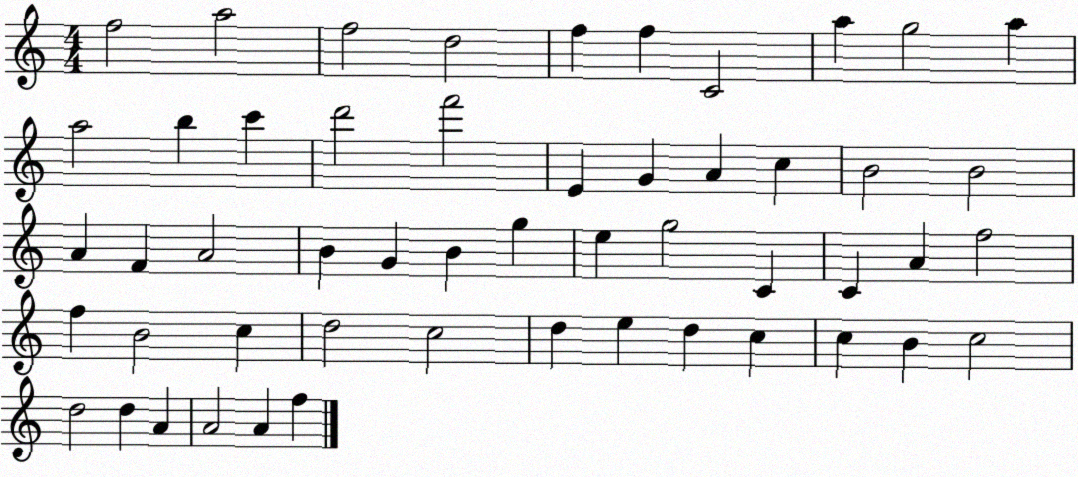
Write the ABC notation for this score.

X:1
T:
M:4/4
L:1/8
K:C
f4 a4 | f4 d4 | f2 f2 C4 | a2 g4 a2 |
a4 b2 c'2 | d'4 f'4 | E2 G2 A2 c2 | B4 B4 |
A2 F2 A4 | B2 G2 B2 g2 | e2 g4 C2 | C2 A2 f4 |
f2 B4 c2 | d4 c4 | d2 e2 d2 c2 | c2 B2 c4 |
d4 d2 A2 | A4 A2 f2 |]